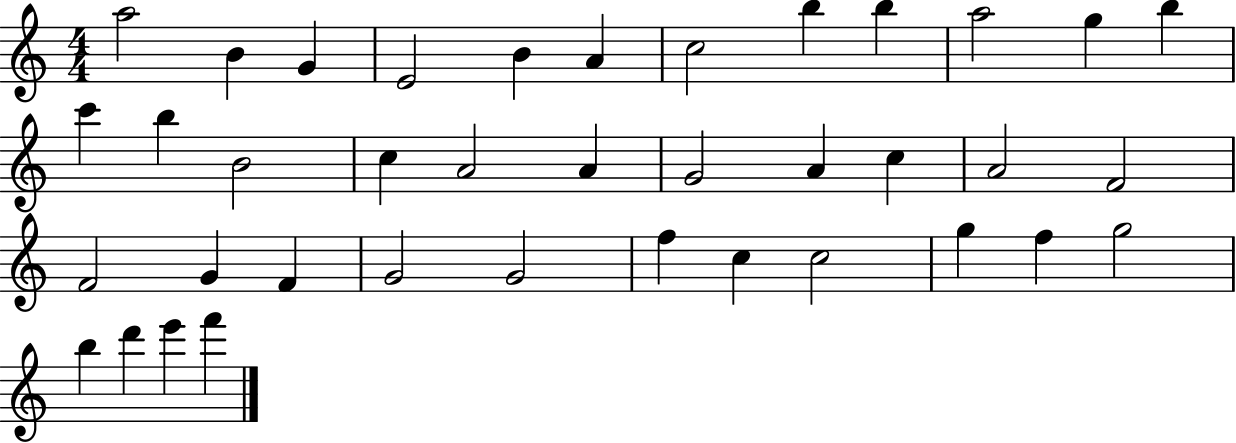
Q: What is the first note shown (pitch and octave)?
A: A5